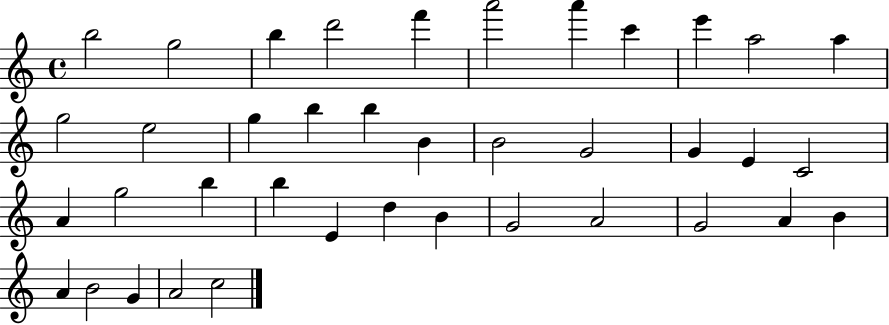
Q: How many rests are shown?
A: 0